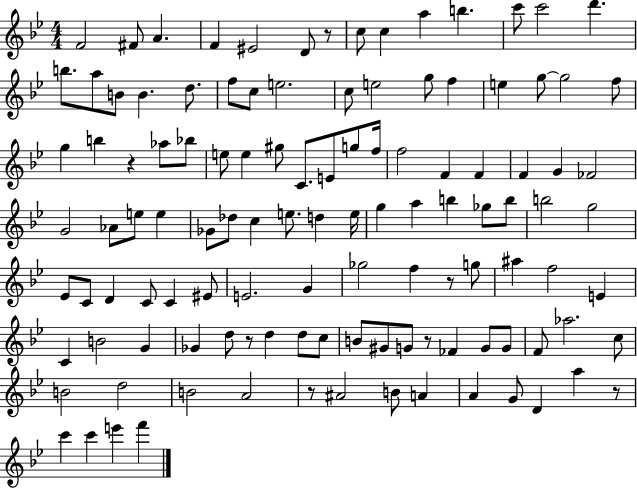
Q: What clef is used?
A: treble